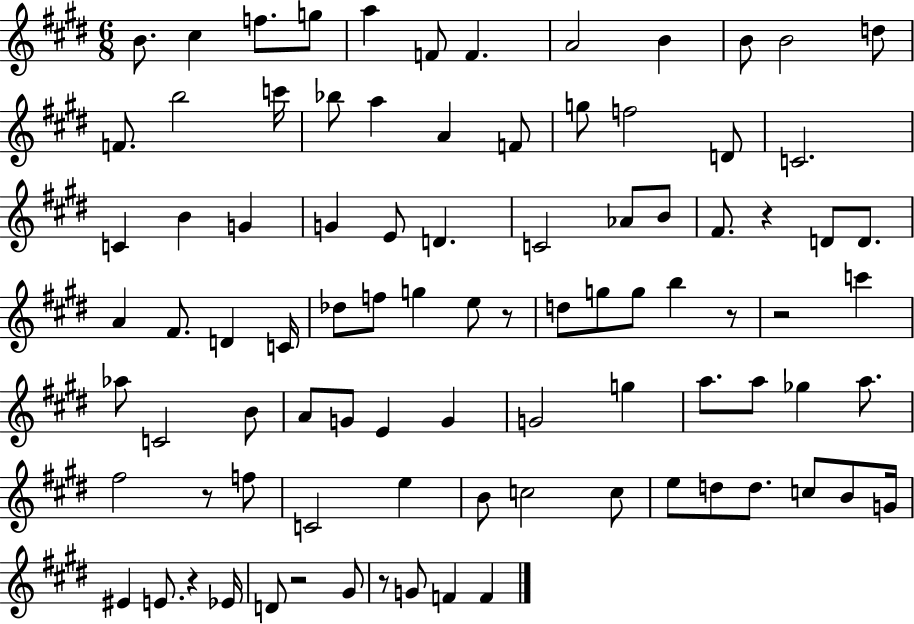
{
  \clef treble
  \numericTimeSignature
  \time 6/8
  \key e \major
  b'8. cis''4 f''8. g''8 | a''4 f'8 f'4. | a'2 b'4 | b'8 b'2 d''8 | \break f'8. b''2 c'''16 | bes''8 a''4 a'4 f'8 | g''8 f''2 d'8 | c'2. | \break c'4 b'4 g'4 | g'4 e'8 d'4. | c'2 aes'8 b'8 | fis'8. r4 d'8 d'8. | \break a'4 fis'8. d'4 c'16 | des''8 f''8 g''4 e''8 r8 | d''8 g''8 g''8 b''4 r8 | r2 c'''4 | \break aes''8 c'2 b'8 | a'8 g'8 e'4 g'4 | g'2 g''4 | a''8. a''8 ges''4 a''8. | \break fis''2 r8 f''8 | c'2 e''4 | b'8 c''2 c''8 | e''8 d''8 d''8. c''8 b'8 g'16 | \break eis'4 e'8. r4 ees'16 | d'8 r2 gis'8 | r8 g'8 f'4 f'4 | \bar "|."
}